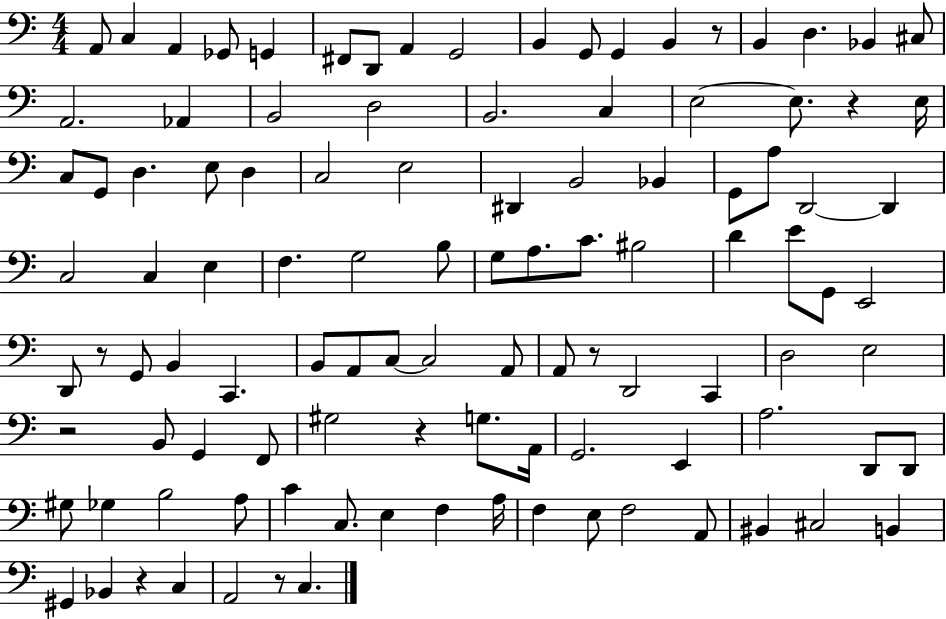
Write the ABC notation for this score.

X:1
T:
M:4/4
L:1/8
K:C clef=bass
A,, C,2 A,,2 _G,, =G,,2 | ^F,, D,, A,,2 G,,4 | B,,2 G,, G,,2 B,,2 z | B,,2 D,3 _B,,2 ^C, |
A,,6 _A,,2 | B,,4 D,4 | B,,6 C,2 | E,4- E,3/2 z2 E,/2 |
C, G,, D,3 E, D,2 | C,4 E,4 | ^D,,2 B,,4 _B,,2 | G,, A, D,,4- D,,2 |
C,4 C,2 E,2 | F,3 G,4 B, | G, A,3/2 C3/2 ^B,4 | D2 E G,, E,,4 |
D,, z G,, B,,2 C,,3 | B,, A,, C,- C,4 A,, | A,, z D,,4 C,,2 | D,4 E,4 |
z4 B,, G,,2 F,, | ^G,4 z2 =G,3/2 A,,/2 | G,,6 E,,2 | A,6 D,, D,, |
^G, _G,2 B,4 A, | C2 C,3/2 E,2 F,2 A,/2 | F,2 E, F,4 A,, | ^B,,2 ^C,4 =B,,2 |
^G,,2 _B,,2 z2 C,2 | A,,4 z C,3 |]